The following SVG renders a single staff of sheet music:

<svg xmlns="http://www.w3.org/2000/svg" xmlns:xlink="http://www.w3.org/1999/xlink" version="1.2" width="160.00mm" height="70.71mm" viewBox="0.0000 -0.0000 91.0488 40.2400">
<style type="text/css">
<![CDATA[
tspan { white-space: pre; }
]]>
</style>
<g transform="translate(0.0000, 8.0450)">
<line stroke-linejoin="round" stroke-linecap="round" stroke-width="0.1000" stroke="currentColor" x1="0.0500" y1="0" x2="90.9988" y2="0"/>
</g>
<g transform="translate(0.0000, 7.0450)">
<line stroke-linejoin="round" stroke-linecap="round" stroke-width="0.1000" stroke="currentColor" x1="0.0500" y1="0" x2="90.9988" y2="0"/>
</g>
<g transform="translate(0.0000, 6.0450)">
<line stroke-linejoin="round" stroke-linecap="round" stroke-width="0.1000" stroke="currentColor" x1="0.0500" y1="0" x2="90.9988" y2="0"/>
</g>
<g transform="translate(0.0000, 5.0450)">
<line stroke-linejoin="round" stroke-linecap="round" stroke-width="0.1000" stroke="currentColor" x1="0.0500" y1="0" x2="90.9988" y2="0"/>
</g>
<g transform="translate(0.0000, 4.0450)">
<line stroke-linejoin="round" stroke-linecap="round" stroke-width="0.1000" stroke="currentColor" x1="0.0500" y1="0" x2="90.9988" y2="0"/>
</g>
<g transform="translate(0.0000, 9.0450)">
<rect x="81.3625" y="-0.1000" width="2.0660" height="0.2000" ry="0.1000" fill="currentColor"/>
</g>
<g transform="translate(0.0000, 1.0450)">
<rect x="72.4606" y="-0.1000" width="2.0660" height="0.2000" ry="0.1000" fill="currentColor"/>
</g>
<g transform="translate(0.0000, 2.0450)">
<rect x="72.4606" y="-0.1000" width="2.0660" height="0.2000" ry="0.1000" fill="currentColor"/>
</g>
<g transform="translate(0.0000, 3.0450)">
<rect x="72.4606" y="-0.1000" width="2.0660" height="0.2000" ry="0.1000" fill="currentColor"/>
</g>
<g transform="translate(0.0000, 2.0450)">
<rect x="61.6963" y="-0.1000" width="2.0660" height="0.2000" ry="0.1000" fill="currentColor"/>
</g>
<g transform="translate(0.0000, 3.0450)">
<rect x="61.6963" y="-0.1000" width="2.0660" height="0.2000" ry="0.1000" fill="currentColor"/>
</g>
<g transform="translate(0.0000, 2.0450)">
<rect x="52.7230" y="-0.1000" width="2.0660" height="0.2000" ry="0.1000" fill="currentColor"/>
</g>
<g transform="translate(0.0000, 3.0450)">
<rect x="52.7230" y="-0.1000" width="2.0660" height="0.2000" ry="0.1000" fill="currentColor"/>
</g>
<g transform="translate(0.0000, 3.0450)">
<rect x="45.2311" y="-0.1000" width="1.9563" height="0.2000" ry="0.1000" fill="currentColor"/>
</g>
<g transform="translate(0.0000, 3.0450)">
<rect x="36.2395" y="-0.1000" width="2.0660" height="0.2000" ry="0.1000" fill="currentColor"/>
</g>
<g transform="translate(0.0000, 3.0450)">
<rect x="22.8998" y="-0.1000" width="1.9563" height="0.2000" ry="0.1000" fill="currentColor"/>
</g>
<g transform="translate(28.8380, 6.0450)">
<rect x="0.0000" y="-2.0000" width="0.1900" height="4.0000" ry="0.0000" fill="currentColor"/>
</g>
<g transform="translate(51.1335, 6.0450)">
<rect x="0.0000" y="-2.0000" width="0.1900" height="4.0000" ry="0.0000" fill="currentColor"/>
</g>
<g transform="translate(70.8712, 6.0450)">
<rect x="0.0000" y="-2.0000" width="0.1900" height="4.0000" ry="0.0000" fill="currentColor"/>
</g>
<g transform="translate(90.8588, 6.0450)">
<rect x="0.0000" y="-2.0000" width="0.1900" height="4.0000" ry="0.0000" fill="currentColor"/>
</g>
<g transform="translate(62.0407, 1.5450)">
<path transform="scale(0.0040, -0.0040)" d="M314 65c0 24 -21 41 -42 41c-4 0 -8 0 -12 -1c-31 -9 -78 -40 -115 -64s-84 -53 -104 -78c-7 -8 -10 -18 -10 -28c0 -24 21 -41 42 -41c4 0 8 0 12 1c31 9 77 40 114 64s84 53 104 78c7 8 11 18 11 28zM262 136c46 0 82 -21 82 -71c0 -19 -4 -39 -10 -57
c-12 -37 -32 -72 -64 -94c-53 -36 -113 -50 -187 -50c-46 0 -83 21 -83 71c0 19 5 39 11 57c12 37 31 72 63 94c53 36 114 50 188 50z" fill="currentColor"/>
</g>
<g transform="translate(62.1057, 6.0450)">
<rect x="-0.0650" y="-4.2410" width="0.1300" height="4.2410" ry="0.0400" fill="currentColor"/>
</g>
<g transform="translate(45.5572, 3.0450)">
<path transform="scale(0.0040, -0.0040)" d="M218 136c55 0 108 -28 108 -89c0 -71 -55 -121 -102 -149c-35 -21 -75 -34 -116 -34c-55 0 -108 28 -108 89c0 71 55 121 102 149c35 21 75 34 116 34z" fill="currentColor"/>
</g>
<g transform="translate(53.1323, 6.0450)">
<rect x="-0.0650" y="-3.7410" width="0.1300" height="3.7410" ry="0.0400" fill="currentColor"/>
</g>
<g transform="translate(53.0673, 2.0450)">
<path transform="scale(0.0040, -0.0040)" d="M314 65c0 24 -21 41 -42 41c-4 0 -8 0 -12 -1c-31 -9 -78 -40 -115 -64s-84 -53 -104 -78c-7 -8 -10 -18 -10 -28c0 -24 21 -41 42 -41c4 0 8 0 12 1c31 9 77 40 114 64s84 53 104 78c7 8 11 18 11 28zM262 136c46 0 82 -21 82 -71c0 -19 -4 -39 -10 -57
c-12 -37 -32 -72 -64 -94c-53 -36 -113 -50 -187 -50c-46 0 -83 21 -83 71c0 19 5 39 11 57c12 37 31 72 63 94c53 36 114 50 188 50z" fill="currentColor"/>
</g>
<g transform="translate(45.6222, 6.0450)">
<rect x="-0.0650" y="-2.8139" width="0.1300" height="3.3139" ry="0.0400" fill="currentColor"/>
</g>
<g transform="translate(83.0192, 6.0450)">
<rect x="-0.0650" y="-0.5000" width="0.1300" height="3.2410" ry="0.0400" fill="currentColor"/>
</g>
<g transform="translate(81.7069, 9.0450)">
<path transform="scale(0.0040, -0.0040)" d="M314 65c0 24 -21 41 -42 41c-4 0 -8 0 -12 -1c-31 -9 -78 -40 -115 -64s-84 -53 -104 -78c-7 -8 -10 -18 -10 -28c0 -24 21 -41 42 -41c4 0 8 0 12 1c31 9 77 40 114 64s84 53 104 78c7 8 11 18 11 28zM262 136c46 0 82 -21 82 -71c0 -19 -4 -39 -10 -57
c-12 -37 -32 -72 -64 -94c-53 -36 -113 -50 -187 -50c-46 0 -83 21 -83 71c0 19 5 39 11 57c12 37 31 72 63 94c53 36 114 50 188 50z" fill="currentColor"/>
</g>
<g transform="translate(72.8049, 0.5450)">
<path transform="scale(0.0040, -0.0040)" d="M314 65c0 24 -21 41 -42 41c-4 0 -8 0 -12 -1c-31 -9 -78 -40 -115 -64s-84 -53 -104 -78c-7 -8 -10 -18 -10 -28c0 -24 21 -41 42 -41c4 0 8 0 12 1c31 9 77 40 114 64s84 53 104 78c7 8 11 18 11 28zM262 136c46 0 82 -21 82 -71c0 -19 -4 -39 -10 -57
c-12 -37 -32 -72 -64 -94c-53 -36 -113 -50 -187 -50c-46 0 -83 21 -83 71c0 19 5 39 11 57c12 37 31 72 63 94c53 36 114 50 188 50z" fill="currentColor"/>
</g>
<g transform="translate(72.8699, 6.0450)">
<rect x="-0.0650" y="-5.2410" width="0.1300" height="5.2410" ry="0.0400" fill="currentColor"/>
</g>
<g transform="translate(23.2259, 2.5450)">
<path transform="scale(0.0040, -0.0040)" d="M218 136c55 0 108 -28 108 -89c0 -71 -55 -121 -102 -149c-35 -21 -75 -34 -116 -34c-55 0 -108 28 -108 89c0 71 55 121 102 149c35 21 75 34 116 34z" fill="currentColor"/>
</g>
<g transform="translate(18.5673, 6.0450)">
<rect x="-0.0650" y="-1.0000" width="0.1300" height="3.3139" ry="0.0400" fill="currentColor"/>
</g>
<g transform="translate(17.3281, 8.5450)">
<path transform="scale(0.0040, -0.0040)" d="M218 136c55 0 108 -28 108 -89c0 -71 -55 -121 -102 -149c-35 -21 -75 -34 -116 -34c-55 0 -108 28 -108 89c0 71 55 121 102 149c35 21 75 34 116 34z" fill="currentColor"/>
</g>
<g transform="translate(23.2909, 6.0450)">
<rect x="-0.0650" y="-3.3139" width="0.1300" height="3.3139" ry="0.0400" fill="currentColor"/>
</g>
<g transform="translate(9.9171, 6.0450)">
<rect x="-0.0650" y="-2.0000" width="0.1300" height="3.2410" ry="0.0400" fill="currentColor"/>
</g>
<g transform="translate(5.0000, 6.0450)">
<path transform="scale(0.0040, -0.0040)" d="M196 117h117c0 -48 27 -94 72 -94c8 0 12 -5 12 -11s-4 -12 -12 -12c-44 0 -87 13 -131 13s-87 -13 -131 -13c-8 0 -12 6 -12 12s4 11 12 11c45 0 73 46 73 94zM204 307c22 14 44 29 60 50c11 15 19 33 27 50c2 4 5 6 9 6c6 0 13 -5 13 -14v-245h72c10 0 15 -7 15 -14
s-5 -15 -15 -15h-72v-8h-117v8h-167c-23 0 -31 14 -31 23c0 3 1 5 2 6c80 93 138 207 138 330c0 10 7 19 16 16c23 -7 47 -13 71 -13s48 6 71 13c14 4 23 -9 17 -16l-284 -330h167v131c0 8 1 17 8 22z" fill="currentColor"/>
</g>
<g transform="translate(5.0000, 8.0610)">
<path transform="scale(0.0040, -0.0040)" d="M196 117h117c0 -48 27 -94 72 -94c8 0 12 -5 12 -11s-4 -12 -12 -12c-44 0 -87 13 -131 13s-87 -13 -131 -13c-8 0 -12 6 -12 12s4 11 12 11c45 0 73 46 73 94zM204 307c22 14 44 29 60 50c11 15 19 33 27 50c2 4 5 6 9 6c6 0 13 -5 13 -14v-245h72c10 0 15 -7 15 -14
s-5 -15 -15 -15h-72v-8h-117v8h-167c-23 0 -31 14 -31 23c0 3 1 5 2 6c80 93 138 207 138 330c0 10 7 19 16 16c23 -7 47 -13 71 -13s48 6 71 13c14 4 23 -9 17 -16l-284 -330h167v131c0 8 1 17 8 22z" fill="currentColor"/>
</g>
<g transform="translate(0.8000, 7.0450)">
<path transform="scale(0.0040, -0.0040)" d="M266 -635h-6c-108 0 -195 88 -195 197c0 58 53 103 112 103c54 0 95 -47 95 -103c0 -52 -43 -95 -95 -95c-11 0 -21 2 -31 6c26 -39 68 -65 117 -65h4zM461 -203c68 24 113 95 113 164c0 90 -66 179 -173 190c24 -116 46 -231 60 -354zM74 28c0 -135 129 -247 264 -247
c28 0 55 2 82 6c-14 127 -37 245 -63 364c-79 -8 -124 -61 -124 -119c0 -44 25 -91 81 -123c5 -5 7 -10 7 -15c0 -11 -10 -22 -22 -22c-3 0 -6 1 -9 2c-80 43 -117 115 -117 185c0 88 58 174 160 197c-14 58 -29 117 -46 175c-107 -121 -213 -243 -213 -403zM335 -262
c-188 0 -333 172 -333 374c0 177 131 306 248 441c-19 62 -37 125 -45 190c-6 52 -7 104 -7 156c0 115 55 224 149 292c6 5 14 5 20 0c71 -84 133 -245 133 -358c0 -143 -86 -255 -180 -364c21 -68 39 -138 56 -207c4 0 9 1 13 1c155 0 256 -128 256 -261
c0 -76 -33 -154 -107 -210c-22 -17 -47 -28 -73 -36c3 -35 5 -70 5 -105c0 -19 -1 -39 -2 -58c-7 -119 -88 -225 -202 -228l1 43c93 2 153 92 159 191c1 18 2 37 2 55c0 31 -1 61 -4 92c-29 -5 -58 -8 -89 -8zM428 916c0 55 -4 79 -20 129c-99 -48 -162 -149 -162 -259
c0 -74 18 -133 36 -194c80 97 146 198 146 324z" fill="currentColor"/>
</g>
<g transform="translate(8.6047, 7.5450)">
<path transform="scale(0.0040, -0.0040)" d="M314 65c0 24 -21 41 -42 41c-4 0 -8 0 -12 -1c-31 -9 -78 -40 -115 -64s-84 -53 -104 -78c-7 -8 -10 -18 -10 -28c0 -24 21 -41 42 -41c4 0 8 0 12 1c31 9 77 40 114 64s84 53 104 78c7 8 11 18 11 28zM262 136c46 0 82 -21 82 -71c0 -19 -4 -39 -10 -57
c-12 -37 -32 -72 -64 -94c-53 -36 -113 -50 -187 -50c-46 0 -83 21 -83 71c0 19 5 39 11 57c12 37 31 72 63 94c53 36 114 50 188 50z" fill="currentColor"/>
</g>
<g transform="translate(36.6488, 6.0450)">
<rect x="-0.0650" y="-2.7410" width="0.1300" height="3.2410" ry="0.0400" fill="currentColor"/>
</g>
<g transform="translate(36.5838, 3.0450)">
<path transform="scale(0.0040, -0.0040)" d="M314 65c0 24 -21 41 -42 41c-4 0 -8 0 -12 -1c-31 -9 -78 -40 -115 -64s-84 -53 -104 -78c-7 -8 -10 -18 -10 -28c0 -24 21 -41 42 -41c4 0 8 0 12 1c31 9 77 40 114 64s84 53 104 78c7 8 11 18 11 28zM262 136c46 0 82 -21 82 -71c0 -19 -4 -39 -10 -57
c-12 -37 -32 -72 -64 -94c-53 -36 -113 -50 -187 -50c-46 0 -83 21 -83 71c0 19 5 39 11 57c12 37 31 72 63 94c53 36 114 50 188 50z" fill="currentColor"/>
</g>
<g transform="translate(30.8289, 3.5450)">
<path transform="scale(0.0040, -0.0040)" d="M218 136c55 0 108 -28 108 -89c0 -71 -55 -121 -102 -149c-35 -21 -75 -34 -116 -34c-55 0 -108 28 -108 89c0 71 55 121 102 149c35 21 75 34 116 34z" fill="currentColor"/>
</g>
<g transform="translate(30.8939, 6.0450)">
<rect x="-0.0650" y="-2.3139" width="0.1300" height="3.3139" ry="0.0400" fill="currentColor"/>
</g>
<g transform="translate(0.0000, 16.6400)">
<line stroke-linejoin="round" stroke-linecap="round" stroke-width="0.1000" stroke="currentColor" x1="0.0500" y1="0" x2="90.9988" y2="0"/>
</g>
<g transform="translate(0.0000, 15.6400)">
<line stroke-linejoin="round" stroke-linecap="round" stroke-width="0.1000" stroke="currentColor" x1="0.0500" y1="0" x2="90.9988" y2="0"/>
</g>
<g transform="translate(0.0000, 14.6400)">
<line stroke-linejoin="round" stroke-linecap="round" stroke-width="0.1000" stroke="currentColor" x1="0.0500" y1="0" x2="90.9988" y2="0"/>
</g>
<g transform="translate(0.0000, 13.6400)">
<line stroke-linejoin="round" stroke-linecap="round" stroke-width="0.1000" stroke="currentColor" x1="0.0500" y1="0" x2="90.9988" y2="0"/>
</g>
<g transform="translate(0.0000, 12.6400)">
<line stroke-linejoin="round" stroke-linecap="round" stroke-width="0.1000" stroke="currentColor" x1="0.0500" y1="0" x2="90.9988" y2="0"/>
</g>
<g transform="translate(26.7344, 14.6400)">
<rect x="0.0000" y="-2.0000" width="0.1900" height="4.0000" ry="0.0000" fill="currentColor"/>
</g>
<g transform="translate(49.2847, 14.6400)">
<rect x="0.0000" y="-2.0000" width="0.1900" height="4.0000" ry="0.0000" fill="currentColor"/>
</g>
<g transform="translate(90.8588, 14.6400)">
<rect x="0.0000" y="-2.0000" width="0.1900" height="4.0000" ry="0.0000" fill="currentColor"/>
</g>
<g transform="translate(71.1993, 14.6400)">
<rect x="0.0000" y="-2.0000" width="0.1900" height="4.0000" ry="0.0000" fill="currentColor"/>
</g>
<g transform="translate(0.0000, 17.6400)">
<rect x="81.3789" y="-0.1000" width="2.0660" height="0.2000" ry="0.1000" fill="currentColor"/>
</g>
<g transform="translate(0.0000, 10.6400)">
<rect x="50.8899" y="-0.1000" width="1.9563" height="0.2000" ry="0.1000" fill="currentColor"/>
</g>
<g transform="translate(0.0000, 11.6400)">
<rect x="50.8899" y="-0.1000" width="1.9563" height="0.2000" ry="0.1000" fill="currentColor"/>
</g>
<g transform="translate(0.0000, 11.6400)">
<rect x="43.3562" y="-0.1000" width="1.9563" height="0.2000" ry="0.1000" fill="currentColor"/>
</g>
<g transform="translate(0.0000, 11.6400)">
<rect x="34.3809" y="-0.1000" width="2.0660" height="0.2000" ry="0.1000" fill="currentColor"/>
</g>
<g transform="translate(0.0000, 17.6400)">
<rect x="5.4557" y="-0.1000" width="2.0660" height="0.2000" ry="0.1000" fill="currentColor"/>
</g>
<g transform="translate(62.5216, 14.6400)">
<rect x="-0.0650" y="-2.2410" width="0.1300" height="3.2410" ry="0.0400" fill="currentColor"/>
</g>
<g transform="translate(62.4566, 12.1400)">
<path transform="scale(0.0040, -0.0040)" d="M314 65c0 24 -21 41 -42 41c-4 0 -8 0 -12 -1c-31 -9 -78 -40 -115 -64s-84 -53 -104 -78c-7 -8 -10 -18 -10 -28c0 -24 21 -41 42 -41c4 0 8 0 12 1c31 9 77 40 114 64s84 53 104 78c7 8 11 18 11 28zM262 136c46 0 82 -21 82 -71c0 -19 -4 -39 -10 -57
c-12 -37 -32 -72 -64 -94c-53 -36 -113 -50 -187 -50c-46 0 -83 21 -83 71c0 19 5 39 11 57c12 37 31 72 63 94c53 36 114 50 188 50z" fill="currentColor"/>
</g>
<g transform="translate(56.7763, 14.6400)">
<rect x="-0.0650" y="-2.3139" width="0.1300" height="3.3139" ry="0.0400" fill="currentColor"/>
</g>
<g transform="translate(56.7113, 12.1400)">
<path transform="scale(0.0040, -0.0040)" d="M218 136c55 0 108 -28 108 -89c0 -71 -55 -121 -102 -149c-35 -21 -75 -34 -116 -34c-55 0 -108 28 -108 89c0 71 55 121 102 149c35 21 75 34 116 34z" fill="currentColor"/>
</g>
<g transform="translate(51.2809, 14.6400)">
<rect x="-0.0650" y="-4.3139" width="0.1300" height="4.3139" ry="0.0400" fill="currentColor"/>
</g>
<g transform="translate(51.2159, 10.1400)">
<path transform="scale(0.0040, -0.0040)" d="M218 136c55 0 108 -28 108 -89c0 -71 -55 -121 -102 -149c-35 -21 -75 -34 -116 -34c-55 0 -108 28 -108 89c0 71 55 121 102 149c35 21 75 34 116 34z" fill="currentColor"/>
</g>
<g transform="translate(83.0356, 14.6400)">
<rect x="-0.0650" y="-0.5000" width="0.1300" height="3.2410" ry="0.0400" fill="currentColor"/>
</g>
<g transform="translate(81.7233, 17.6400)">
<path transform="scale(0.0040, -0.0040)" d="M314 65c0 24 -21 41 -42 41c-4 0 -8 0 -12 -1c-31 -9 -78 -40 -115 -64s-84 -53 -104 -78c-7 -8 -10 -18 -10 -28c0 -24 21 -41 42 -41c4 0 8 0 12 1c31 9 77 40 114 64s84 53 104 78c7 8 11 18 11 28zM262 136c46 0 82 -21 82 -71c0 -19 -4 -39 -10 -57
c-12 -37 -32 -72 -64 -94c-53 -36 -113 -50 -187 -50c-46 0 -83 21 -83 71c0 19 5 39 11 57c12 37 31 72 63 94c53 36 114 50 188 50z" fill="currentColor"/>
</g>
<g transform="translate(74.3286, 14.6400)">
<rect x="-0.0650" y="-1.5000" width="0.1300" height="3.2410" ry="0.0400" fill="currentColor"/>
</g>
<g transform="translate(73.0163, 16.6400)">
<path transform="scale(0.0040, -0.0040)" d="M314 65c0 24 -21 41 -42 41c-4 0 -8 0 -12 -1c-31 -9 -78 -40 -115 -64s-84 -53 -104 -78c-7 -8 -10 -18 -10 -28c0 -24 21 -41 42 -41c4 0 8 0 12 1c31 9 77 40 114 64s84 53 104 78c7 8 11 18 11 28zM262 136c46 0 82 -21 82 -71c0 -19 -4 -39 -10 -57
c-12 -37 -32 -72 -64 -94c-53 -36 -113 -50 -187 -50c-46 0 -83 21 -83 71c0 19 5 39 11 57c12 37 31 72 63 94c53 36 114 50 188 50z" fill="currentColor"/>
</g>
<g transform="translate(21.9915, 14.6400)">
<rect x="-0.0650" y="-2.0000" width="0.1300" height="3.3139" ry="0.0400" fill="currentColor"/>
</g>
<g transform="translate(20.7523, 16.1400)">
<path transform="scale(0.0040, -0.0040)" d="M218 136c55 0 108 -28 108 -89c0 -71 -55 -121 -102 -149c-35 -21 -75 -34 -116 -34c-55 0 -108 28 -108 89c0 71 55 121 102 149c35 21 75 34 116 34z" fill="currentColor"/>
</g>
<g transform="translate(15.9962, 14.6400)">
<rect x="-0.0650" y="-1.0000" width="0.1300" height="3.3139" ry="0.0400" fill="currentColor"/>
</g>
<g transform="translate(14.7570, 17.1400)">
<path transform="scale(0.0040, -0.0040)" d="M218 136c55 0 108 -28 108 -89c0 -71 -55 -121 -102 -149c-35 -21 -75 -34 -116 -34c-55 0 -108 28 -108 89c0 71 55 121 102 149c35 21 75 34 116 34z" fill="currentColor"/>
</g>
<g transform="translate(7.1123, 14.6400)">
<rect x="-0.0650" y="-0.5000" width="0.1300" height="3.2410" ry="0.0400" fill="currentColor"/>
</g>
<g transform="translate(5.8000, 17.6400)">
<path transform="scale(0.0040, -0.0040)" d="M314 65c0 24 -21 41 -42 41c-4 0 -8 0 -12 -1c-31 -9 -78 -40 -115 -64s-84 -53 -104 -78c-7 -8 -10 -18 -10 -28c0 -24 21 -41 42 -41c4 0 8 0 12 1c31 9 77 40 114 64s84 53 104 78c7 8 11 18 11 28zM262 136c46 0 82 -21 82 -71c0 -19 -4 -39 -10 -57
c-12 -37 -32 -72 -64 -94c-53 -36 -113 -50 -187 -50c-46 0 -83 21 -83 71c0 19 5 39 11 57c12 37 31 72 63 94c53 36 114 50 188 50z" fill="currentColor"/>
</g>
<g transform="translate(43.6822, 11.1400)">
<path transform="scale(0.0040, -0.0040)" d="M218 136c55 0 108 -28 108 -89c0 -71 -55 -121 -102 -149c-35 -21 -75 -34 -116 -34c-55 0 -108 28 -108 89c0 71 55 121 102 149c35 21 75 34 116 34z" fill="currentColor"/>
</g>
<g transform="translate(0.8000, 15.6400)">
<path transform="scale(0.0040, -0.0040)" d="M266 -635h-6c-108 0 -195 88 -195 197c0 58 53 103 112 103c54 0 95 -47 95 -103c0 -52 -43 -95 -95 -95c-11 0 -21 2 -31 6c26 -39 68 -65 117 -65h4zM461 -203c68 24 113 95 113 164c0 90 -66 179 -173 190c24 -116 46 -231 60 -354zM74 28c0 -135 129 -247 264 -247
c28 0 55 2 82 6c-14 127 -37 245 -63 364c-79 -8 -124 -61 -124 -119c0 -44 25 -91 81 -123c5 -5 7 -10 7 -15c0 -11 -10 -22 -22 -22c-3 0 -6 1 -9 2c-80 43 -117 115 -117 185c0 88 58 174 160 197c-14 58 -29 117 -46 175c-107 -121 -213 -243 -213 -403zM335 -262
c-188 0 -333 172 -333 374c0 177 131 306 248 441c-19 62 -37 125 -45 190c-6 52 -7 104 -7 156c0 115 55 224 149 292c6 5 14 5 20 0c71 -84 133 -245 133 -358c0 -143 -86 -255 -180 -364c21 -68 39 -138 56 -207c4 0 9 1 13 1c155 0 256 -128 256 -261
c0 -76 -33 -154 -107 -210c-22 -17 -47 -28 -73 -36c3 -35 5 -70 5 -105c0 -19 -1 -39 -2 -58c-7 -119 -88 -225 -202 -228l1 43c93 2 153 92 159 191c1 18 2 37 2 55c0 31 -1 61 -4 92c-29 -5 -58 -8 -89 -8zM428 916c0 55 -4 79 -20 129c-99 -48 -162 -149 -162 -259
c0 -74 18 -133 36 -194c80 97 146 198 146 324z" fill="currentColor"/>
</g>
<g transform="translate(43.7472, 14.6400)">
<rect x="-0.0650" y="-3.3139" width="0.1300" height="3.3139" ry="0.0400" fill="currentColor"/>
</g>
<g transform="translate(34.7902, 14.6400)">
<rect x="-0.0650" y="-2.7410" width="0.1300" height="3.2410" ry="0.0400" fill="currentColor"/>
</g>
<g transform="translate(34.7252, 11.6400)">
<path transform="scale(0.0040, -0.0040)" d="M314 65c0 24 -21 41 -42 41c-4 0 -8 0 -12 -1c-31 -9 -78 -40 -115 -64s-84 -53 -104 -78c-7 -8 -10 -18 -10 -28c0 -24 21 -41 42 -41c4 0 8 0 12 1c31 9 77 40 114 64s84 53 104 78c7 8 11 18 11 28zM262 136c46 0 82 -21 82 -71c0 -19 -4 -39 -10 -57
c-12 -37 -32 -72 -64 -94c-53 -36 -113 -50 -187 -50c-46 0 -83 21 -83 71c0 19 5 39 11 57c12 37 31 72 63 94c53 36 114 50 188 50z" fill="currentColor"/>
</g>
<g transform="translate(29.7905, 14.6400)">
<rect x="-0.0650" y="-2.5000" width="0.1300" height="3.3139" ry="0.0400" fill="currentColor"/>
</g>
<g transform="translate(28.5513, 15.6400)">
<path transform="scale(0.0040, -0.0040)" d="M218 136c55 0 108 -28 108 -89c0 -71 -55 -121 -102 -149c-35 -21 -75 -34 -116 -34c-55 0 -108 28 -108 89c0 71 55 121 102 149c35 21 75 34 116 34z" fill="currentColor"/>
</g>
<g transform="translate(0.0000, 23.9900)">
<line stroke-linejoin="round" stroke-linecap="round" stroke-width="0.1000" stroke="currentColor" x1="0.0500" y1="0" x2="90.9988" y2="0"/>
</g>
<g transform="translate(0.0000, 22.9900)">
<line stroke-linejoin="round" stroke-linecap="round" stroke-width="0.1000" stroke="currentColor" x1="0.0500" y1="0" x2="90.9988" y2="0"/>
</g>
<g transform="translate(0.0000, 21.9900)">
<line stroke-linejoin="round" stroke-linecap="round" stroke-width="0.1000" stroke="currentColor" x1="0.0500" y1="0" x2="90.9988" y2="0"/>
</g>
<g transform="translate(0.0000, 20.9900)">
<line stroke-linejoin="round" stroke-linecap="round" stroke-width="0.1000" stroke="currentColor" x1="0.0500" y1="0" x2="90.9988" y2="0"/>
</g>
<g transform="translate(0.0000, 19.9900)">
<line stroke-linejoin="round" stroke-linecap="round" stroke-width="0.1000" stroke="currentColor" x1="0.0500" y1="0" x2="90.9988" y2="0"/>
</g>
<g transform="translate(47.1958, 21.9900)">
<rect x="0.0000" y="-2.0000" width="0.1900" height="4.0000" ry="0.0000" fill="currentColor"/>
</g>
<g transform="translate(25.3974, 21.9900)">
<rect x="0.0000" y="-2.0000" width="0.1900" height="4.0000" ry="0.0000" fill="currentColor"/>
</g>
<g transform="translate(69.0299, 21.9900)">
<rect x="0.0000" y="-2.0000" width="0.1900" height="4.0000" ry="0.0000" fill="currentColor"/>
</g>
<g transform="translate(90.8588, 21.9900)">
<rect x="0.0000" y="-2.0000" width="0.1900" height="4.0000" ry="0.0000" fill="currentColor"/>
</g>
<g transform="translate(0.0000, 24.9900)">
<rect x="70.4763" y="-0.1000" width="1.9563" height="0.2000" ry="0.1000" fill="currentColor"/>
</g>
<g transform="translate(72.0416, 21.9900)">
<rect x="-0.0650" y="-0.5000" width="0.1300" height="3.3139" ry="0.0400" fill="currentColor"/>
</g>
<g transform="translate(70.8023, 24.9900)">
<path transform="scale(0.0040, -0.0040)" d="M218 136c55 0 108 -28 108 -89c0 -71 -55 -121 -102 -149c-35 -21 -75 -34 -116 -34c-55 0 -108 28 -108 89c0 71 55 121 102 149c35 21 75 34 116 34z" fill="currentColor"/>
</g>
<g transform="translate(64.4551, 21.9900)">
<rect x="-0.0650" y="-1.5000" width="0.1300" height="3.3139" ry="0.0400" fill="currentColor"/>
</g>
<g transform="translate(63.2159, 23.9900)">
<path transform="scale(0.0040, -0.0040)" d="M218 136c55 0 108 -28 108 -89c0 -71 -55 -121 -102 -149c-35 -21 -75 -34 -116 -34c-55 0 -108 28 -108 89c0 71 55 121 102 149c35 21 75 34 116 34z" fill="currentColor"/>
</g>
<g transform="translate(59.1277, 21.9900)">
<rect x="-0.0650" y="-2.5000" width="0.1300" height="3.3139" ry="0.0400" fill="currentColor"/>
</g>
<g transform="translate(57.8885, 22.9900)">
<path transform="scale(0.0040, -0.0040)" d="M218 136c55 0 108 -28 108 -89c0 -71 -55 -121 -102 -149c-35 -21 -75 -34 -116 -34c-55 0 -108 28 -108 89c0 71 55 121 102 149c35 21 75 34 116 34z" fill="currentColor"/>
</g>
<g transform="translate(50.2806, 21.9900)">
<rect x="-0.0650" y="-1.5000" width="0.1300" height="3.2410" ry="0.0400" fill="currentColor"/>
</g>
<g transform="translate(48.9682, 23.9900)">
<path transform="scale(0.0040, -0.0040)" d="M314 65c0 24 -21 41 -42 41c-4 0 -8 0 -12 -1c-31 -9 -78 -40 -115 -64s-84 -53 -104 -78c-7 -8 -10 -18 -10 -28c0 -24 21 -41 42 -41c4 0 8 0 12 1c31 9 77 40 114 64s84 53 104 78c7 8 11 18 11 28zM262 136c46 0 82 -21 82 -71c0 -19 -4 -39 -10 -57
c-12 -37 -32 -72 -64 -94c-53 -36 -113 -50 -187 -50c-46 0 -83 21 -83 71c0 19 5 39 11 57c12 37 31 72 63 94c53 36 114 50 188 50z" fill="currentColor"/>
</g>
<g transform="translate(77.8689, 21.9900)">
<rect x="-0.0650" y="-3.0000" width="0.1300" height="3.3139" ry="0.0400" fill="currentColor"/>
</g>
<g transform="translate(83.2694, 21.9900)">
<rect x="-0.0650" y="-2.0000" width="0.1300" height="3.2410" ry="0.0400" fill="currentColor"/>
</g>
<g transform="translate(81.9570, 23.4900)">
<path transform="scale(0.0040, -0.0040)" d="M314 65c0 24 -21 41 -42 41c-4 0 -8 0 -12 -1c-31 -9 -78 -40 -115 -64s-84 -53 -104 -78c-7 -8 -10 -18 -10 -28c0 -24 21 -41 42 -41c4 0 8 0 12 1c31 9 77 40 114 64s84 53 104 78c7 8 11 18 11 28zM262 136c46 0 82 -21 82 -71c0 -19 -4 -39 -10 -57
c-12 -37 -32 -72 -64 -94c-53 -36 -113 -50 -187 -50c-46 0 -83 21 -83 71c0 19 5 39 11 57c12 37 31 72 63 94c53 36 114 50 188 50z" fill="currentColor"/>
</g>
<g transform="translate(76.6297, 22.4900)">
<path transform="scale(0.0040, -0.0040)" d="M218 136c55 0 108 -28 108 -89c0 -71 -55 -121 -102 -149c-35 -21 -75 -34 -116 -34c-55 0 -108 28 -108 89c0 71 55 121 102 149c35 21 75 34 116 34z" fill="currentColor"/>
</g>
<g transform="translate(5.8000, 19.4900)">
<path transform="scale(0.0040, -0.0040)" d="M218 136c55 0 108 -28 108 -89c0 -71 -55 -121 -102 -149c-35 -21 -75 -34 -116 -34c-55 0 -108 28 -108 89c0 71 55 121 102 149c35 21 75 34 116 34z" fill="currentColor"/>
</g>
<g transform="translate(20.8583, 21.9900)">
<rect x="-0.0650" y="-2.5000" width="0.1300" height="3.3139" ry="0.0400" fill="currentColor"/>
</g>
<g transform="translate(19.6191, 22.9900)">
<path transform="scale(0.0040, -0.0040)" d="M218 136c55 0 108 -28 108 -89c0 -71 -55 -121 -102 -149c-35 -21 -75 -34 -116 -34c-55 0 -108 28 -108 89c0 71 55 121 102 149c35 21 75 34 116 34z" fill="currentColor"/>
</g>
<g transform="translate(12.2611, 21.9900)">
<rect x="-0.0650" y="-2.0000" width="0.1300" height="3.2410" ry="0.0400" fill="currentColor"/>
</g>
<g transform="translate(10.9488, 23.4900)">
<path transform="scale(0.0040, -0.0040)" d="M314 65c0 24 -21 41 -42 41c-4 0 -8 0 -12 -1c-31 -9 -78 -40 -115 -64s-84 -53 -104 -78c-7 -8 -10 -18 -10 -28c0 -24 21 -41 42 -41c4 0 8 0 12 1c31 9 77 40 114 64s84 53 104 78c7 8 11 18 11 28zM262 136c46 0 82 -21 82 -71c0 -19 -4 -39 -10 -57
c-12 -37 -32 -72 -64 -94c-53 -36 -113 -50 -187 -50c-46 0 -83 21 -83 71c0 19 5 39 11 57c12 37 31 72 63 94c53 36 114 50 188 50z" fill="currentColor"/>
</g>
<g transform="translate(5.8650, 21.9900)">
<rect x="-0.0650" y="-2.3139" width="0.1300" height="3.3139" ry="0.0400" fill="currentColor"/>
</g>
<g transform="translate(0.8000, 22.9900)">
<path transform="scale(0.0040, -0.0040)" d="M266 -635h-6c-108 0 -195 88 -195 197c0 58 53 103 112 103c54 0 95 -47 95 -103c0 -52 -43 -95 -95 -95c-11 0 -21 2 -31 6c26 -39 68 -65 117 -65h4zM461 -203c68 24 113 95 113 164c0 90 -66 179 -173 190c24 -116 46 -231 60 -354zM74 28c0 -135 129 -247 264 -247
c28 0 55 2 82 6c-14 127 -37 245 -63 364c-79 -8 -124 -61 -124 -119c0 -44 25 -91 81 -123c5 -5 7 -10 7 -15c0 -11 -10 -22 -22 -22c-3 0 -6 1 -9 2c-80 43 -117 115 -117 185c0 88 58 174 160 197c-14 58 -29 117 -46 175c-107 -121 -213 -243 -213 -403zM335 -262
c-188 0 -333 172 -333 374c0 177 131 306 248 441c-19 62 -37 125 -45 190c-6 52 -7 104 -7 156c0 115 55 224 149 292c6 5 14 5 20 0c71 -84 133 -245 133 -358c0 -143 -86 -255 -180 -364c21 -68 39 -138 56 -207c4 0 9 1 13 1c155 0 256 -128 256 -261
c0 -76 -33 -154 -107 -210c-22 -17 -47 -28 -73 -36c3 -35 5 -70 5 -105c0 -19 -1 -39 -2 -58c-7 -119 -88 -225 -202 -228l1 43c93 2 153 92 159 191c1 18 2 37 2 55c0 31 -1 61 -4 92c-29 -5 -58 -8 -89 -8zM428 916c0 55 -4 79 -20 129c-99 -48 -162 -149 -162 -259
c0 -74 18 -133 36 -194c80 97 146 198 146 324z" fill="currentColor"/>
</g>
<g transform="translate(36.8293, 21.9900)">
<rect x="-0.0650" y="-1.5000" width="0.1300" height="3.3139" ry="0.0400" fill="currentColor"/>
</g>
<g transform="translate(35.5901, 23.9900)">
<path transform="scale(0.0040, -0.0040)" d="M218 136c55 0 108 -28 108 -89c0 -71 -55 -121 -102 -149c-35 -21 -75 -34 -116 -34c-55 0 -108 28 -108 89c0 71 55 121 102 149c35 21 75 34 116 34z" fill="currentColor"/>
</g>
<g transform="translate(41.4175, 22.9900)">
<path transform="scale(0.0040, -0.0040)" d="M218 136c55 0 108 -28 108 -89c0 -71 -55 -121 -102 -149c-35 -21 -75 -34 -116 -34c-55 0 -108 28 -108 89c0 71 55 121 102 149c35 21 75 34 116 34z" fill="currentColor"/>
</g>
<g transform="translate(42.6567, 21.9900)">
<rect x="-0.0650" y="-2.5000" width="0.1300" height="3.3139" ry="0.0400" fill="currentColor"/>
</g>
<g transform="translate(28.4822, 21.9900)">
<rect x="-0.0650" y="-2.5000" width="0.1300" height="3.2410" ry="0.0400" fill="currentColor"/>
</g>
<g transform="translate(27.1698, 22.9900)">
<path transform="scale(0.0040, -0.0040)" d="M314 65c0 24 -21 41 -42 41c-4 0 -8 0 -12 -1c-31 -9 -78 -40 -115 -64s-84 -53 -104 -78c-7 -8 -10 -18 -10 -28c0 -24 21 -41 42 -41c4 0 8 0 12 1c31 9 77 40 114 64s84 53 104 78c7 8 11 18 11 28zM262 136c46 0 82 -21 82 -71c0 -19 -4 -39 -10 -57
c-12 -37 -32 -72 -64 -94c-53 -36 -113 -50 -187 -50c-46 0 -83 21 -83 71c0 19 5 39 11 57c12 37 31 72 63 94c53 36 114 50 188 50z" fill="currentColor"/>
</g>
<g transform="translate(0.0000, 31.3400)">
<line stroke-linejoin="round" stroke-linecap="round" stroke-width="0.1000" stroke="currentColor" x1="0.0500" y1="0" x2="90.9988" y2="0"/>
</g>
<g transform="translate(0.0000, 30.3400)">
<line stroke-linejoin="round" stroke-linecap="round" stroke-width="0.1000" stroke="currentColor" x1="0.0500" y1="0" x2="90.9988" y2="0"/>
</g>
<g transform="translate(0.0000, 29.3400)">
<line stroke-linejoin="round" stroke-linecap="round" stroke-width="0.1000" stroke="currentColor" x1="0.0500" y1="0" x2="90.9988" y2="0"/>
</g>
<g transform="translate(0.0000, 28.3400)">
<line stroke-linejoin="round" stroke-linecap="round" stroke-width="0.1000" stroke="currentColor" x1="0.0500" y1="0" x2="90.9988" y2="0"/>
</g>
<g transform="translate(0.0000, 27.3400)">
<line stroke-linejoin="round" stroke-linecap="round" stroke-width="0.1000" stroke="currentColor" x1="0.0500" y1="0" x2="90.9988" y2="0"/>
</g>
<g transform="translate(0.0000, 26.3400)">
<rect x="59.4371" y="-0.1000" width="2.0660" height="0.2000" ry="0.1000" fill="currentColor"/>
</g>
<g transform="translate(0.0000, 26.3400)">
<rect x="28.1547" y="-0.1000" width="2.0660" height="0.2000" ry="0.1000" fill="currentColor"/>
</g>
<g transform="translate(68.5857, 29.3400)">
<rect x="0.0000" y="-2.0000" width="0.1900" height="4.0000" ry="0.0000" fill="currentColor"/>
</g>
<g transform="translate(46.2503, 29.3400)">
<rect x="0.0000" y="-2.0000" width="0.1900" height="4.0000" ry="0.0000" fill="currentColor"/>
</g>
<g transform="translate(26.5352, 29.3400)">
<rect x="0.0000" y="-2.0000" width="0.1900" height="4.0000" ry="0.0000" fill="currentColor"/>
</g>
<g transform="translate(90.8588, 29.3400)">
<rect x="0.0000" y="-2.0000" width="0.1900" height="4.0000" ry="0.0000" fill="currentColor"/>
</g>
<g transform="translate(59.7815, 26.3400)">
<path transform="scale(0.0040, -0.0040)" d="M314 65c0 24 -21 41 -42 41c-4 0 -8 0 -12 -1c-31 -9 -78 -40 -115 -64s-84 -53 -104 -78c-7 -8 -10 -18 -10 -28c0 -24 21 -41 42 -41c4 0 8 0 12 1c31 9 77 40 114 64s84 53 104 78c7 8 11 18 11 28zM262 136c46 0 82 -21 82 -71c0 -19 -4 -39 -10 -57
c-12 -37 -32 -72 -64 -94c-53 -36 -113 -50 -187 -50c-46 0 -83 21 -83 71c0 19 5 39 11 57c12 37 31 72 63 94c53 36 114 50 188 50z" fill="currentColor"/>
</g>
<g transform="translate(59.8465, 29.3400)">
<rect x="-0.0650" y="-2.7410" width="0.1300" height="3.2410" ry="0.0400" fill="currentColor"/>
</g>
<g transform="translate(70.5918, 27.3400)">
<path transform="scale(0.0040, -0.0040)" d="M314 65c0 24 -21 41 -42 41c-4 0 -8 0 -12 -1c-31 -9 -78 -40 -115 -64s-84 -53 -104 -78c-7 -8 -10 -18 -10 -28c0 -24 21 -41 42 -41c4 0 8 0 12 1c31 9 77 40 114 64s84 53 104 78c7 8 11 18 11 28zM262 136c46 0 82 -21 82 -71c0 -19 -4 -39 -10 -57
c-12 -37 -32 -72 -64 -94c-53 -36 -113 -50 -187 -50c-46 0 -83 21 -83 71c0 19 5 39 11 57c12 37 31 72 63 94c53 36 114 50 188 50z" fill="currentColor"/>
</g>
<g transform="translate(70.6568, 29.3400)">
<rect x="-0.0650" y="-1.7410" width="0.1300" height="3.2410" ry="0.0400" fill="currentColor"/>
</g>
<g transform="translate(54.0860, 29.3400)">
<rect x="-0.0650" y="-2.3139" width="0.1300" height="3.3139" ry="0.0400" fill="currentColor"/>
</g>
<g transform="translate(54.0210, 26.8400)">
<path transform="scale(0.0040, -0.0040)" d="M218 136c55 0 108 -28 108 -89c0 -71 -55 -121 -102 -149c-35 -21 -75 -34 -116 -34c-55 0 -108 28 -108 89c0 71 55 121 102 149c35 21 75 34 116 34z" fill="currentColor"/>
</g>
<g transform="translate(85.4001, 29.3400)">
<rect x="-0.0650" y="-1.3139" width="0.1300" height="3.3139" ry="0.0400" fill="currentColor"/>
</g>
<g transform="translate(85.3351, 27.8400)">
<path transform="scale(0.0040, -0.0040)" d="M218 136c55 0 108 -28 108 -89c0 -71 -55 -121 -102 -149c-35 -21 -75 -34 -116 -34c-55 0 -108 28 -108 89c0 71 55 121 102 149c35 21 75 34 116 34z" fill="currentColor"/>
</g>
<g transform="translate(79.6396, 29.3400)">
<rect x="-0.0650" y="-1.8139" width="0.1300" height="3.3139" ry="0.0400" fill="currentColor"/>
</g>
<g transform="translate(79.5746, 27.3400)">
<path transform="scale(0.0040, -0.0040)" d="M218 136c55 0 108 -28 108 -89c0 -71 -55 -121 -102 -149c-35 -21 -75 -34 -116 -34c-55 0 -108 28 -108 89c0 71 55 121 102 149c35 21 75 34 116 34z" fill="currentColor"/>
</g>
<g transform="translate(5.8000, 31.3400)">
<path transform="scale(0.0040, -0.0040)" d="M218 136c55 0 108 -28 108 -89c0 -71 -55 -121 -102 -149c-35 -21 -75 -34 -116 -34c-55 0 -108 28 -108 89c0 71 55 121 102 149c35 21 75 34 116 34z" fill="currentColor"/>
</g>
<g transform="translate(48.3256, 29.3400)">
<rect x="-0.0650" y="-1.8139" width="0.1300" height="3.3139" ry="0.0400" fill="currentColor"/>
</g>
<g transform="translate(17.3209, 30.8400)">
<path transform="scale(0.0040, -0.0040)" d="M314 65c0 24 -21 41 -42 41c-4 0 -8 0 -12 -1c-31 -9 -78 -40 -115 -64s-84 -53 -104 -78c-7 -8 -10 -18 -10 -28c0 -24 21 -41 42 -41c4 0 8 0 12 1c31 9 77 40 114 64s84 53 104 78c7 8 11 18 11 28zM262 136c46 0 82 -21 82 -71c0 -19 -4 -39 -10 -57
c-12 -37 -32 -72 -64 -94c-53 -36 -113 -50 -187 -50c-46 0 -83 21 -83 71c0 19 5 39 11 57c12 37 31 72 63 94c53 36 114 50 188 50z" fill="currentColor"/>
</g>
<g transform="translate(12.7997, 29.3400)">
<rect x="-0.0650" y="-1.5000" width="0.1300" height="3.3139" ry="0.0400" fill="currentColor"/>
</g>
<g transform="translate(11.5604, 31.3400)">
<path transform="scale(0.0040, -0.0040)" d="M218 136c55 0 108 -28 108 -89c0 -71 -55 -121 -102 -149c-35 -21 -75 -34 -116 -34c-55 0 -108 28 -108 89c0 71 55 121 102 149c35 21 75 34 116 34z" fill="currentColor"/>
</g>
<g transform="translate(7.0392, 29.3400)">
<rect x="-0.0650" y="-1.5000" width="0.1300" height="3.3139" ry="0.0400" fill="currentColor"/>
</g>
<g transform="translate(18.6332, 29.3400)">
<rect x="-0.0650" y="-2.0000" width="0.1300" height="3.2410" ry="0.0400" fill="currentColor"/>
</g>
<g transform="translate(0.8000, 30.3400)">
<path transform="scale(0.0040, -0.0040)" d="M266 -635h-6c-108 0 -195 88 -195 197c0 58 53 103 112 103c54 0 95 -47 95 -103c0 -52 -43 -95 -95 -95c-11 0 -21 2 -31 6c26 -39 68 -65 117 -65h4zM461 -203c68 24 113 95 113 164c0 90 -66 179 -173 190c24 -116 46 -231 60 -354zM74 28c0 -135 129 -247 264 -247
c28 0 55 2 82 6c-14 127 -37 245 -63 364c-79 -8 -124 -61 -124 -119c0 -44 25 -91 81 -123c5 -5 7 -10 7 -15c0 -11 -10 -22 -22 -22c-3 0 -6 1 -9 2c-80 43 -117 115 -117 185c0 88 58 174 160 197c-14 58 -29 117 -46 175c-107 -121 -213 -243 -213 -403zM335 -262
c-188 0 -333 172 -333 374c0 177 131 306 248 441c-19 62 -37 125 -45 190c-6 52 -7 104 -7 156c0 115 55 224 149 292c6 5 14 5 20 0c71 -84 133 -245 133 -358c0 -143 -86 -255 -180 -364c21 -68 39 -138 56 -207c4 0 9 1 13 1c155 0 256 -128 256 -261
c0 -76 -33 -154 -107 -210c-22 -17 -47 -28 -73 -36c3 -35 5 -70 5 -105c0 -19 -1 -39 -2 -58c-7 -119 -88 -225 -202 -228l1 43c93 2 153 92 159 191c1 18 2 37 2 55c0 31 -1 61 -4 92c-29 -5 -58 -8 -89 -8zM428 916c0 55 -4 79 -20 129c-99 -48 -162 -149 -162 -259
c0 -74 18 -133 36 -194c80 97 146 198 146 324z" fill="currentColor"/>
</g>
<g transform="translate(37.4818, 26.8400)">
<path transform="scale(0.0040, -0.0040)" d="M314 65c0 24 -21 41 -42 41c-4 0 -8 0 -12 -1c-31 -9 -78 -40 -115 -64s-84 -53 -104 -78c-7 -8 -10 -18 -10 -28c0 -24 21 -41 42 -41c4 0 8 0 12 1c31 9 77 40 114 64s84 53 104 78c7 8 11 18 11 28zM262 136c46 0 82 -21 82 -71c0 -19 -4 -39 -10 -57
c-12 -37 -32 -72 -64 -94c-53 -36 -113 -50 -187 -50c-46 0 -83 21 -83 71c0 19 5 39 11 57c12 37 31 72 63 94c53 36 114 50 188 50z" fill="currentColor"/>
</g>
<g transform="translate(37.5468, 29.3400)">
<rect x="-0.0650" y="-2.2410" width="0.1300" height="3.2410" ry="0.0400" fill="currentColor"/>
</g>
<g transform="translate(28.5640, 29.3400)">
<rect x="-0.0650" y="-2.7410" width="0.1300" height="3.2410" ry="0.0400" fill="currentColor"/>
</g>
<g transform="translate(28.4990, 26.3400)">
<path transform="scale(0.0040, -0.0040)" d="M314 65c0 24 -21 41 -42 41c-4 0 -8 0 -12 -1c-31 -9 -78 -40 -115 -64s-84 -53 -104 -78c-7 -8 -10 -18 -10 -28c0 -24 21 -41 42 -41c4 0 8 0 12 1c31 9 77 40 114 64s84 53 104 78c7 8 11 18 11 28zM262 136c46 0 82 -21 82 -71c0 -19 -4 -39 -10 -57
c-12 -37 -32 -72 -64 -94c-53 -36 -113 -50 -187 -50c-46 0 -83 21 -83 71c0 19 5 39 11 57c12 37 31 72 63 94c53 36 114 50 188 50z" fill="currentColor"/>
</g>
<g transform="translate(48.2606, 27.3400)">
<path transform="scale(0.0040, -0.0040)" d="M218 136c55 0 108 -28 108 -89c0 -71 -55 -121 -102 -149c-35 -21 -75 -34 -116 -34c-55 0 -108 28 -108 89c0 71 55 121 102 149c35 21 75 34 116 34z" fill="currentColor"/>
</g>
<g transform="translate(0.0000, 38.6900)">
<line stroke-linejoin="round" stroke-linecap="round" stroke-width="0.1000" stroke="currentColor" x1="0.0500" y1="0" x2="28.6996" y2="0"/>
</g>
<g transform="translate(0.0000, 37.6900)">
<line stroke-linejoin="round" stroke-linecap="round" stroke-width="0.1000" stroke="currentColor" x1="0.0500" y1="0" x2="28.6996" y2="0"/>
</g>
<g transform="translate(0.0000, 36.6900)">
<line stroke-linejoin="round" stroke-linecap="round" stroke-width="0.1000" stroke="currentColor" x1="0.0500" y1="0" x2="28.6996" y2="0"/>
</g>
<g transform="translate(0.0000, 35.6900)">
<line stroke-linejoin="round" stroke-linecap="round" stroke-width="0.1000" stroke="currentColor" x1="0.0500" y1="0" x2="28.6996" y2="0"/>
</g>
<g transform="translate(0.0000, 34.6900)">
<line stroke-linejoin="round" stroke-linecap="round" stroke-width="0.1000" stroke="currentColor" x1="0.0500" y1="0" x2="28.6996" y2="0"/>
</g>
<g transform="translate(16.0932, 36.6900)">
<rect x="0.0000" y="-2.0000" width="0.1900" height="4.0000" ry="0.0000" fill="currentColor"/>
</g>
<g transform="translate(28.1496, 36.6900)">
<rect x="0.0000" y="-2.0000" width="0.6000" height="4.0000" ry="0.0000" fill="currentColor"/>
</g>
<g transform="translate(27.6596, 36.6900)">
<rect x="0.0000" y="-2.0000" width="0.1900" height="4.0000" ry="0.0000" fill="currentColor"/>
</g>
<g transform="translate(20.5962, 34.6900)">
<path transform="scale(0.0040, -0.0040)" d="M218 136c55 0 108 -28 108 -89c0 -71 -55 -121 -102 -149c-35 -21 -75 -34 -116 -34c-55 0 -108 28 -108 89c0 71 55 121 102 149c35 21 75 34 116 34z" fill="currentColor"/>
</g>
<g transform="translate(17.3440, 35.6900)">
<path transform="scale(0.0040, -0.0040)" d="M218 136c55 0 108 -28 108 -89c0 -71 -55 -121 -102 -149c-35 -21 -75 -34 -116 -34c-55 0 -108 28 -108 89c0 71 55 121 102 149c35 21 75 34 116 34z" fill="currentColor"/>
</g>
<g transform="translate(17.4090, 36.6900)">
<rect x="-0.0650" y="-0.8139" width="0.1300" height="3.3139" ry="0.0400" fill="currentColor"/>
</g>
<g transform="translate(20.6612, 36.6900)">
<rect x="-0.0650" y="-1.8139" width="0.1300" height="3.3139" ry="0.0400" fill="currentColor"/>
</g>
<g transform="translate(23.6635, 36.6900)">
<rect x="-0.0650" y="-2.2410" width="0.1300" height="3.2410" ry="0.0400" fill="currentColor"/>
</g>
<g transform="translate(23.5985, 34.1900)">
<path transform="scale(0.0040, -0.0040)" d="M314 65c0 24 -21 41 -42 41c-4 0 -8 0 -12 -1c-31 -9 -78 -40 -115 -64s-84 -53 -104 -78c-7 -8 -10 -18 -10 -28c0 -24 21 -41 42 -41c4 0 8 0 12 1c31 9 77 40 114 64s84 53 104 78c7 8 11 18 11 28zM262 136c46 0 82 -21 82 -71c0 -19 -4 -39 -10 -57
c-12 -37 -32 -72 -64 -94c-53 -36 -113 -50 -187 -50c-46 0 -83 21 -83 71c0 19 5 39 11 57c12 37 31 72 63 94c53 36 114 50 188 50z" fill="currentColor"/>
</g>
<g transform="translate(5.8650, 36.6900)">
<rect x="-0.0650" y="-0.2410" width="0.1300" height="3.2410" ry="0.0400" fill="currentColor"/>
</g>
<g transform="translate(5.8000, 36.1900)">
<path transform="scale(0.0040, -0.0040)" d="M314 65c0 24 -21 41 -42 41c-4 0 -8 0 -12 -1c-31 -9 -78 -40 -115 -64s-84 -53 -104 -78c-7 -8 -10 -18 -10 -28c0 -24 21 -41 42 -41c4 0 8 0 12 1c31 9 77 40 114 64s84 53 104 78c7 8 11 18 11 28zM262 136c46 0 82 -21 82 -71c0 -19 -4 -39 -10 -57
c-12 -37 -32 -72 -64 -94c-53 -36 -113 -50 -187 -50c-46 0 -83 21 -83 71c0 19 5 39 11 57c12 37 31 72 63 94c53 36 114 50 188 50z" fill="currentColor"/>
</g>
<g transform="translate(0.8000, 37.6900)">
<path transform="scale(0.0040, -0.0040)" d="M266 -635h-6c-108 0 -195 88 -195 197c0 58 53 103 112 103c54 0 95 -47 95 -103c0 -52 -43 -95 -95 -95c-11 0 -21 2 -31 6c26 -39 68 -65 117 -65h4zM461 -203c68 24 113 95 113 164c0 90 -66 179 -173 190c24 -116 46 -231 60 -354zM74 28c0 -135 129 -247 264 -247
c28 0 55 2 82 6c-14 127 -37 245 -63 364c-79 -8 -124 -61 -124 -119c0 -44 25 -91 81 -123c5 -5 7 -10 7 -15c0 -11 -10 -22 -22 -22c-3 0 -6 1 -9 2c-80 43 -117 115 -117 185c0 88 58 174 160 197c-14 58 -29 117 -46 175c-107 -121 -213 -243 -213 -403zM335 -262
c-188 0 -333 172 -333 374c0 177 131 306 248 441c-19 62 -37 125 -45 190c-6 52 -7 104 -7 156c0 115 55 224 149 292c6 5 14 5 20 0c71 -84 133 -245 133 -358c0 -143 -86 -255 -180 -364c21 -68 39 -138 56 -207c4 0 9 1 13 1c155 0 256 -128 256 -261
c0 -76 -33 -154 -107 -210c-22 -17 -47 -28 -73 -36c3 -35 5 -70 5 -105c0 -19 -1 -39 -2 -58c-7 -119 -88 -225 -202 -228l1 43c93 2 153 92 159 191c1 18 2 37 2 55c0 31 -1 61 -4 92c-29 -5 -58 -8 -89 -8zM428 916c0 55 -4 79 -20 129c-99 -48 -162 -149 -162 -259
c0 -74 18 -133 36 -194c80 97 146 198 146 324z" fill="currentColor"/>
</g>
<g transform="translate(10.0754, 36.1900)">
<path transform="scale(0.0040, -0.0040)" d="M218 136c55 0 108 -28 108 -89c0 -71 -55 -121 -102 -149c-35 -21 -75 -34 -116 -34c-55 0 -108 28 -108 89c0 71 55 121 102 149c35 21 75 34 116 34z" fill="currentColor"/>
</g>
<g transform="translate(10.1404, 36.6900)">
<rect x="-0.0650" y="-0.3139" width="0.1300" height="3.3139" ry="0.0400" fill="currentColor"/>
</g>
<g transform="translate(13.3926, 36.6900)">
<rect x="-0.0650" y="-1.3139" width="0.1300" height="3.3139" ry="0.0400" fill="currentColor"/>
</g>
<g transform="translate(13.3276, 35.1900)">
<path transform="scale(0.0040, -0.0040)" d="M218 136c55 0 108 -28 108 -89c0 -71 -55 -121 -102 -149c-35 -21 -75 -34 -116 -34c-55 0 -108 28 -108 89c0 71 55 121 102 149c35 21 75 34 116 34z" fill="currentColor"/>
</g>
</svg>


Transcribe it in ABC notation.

X:1
T:
M:4/4
L:1/8
K:C
F4 D2 b2 | g2 a4 a2 | c'4 d'4 | f'4 C4 |
C4 D2 F2 | G2 a4 b2 | d'2 g2 g4 | E4 C4 |
g2 F4 G2 | G4 E2 G2 | E4 G2 E2 | C2 A2 F4 |
E2 E2 F4 | a4 g4 | f2 g2 a4 | f4 f2 e2 |
c4 c2 e2 | d2 f2 g4 |]